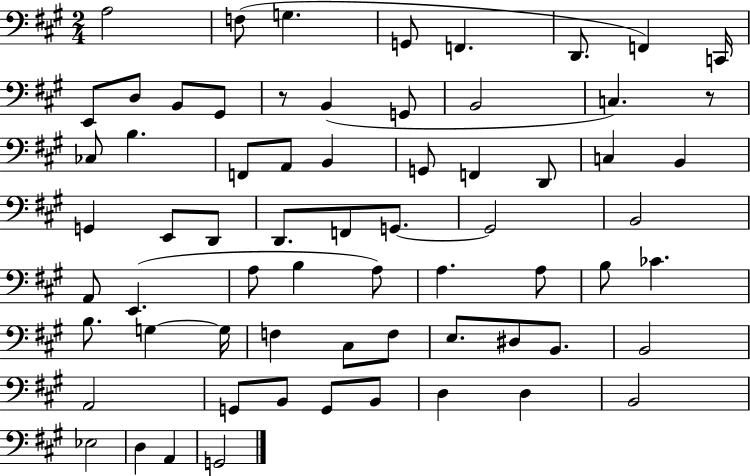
{
  \clef bass
  \numericTimeSignature
  \time 2/4
  \key a \major
  a2 | f8( g4. | g,8 f,4. | d,8. f,4) c,16 | \break e,8 d8 b,8 gis,8 | r8 b,4( g,8 | b,2 | c4.) r8 | \break ces8 b4. | f,8 a,8 b,4 | g,8 f,4 d,8 | c4 b,4 | \break g,4 e,8 d,8 | d,8. f,8 g,8.~ | g,2 | b,2 | \break a,8 e,4.( | a8 b4 a8) | a4. a8 | b8 ces'4. | \break b8. g4~ g16 | f4 cis8 f8 | e8. dis8 b,8. | b,2 | \break a,2 | g,8 b,8 g,8 b,8 | d4 d4 | b,2 | \break ees2 | d4 a,4 | g,2 | \bar "|."
}